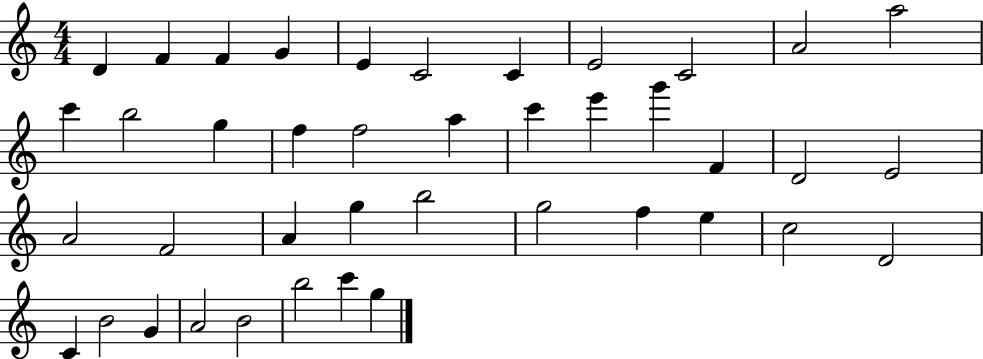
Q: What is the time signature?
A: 4/4